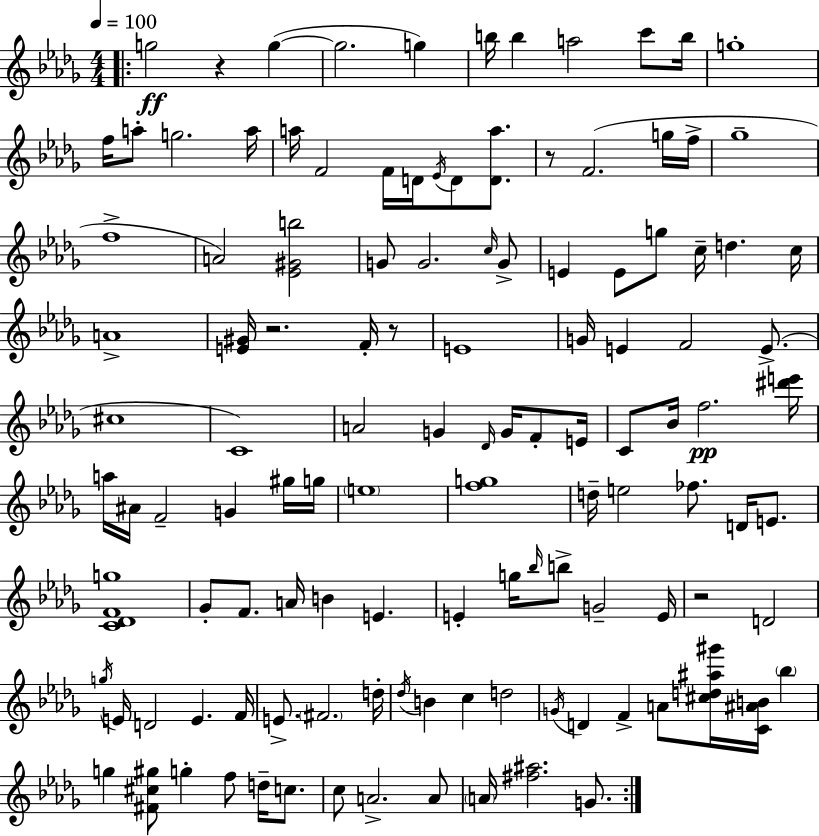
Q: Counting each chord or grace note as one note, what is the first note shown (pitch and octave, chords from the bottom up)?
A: G5